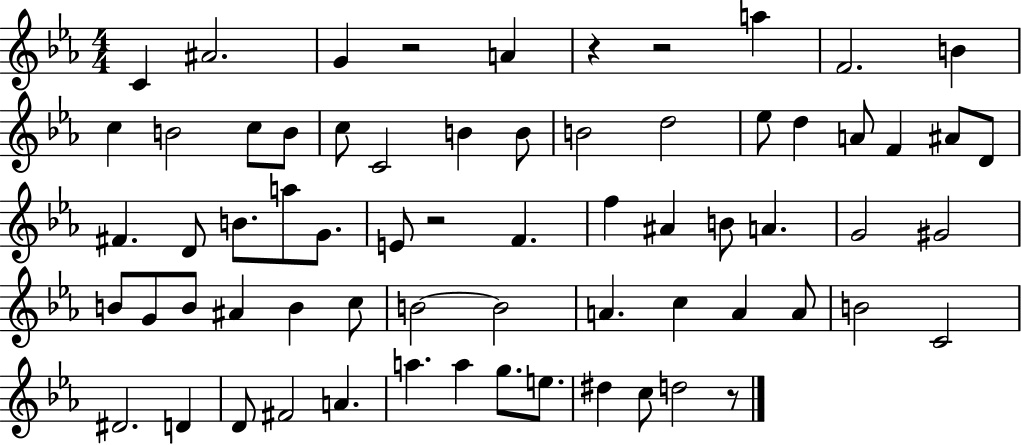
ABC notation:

X:1
T:
M:4/4
L:1/8
K:Eb
C2 ^A6 | G2 z4 =A2 | z2 z4 =a2 | F6 =B2 |
c2 =B4 c =B | c C4 =B2 =B | =B4 d4 | e d2 =A F2 ^A D |
^F3 D =B3/2 =a G3/2 | =E z4 F3 | f2 ^A2 =B =A3 | G4 ^G4 |
=B G =B ^A2 =B2 c | =B4- =B4 | =A3 c2 =A2 =A | =B4 C4 |
^D6 =D2 | D ^F4 =A3 | =a3 =a2 g3/2 =e3/2 | ^d2 c =d4 z |]